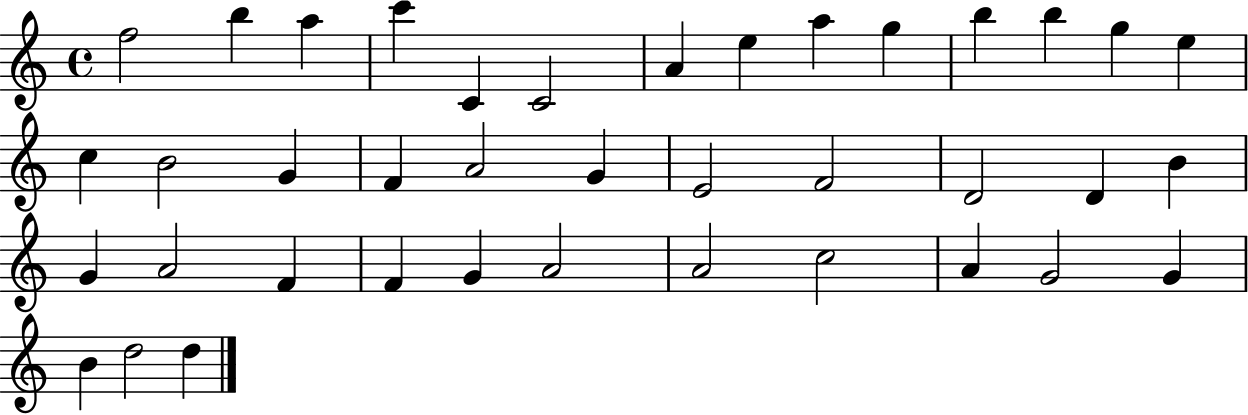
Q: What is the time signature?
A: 4/4